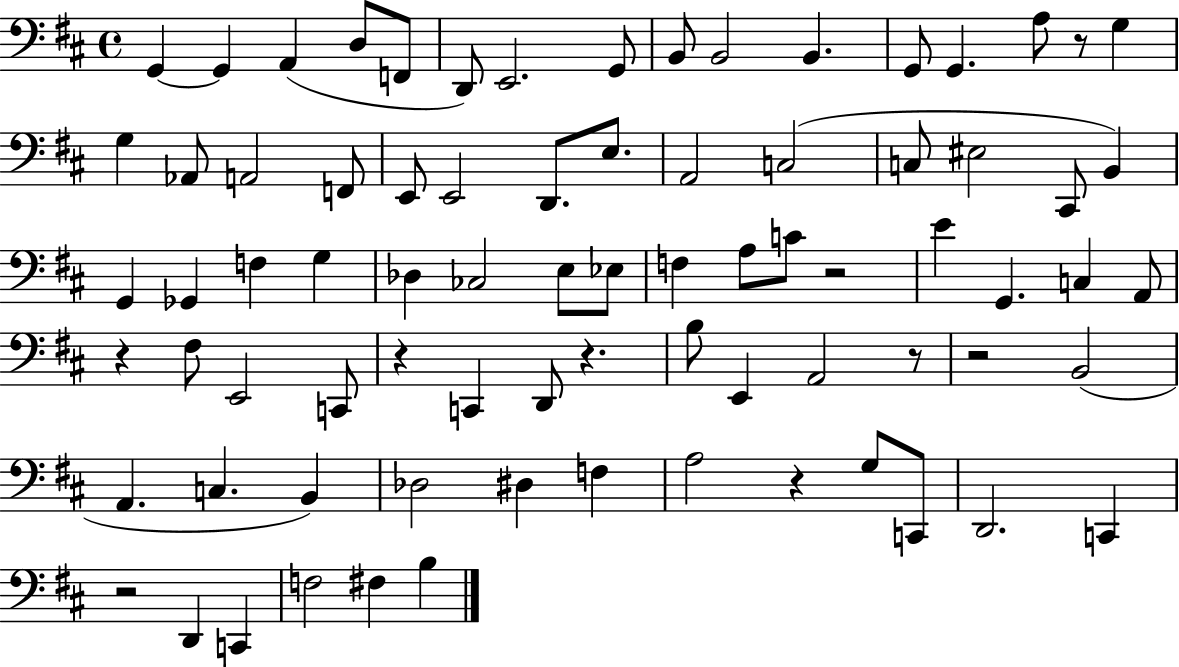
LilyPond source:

{
  \clef bass
  \time 4/4
  \defaultTimeSignature
  \key d \major
  g,4~ g,4 a,4( d8 f,8 | d,8) e,2. g,8 | b,8 b,2 b,4. | g,8 g,4. a8 r8 g4 | \break g4 aes,8 a,2 f,8 | e,8 e,2 d,8. e8. | a,2 c2( | c8 eis2 cis,8 b,4) | \break g,4 ges,4 f4 g4 | des4 ces2 e8 ees8 | f4 a8 c'8 r2 | e'4 g,4. c4 a,8 | \break r4 fis8 e,2 c,8 | r4 c,4 d,8 r4. | b8 e,4 a,2 r8 | r2 b,2( | \break a,4. c4. b,4) | des2 dis4 f4 | a2 r4 g8 c,8 | d,2. c,4 | \break r2 d,4 c,4 | f2 fis4 b4 | \bar "|."
}